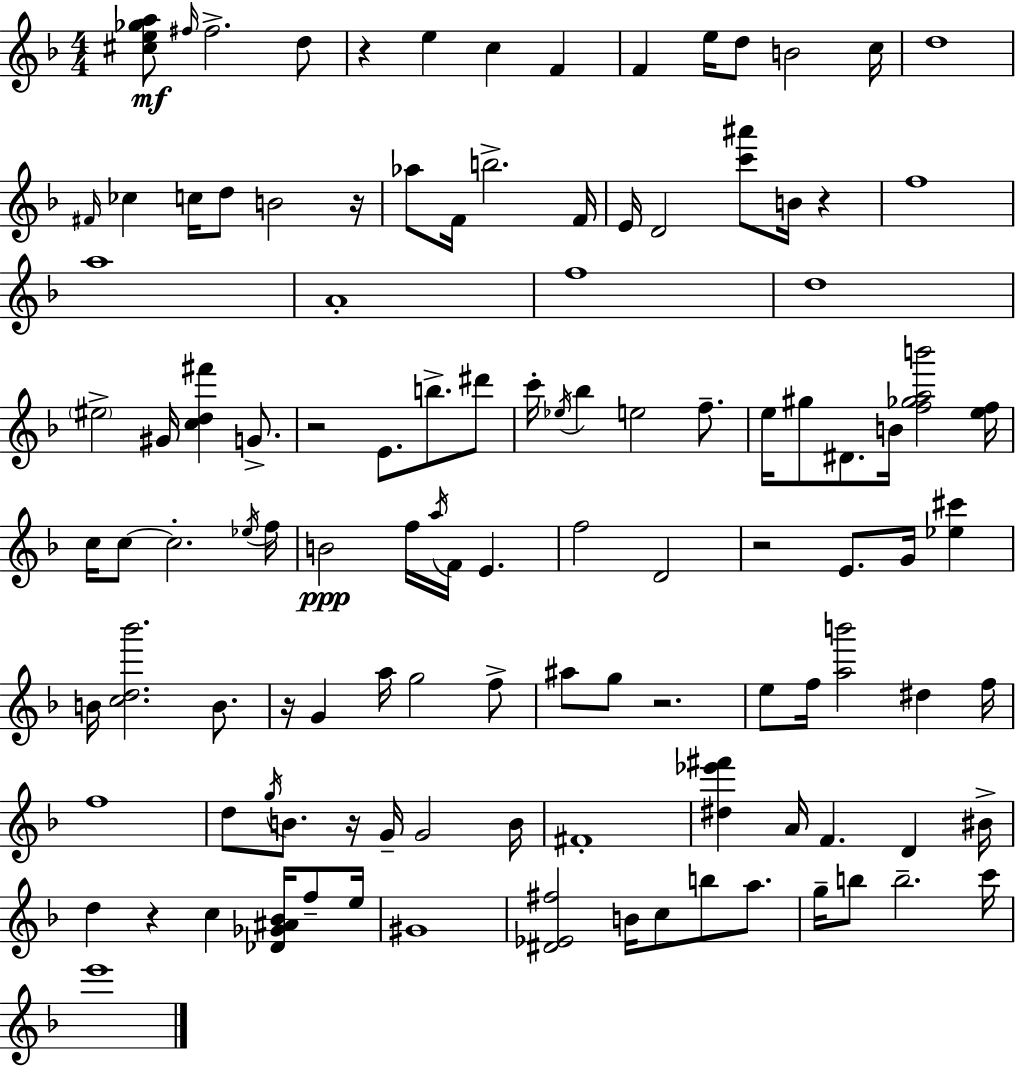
X:1
T:
M:4/4
L:1/8
K:Dm
!mf![^ce_ga] {^f/2} !accent!^f6 d | z2 e2 c2 F2 | F2 e/2 d =B4 c/2 | d8 |
{^F/2} _c2 =c/2 d =B4 z/2 | _a F/2 !accent!=b6 F/2 | E/2 D4 [c'^a'] =B/2 z2 | f8 |
a8 | .A8 | f8 | d8 |
!accent!^e4 ^G/2 [cd^f']2 !accent!=G3/2 | z4 E3/2 !accent!=b3/2 ^d' | .c'/2 {/_e/2} b2 =e4 !tenuto!f3/2 | e/2 ^g ^D3/2 =B/2 [f_ga=b']4 [ef]/2 |
c/2 c- .c6 {/_e/2} f/2 | !ppp!=B4 f/2 {/a/2} F/2 E3 | f4 D4 | z4 E3/2 G/2 [_e^c']2 |
=B/2 [cd_b']6 =B3/2 | z/2 G2 a/2 g4 !accent!f | ^a g z6 | e f/2 [a=b']4 ^d2 f/2 |
f8 | d {/g/2} =B3/2 z/2 !tenuto!G/2 G4 =B/2 | .^F8 | [^d_e'^f']2 A/2 =F3 =D2 !accent!^B/2 |
d2 z2 c2 [_D_G^AB]/2 !tenuto!f e/2 | ^G8 | [^D_E^f]4 =B/2 c =b a3/2 | !tenuto!g/2 =b !tenuto!=b6 c'/2 |
e'8 |]